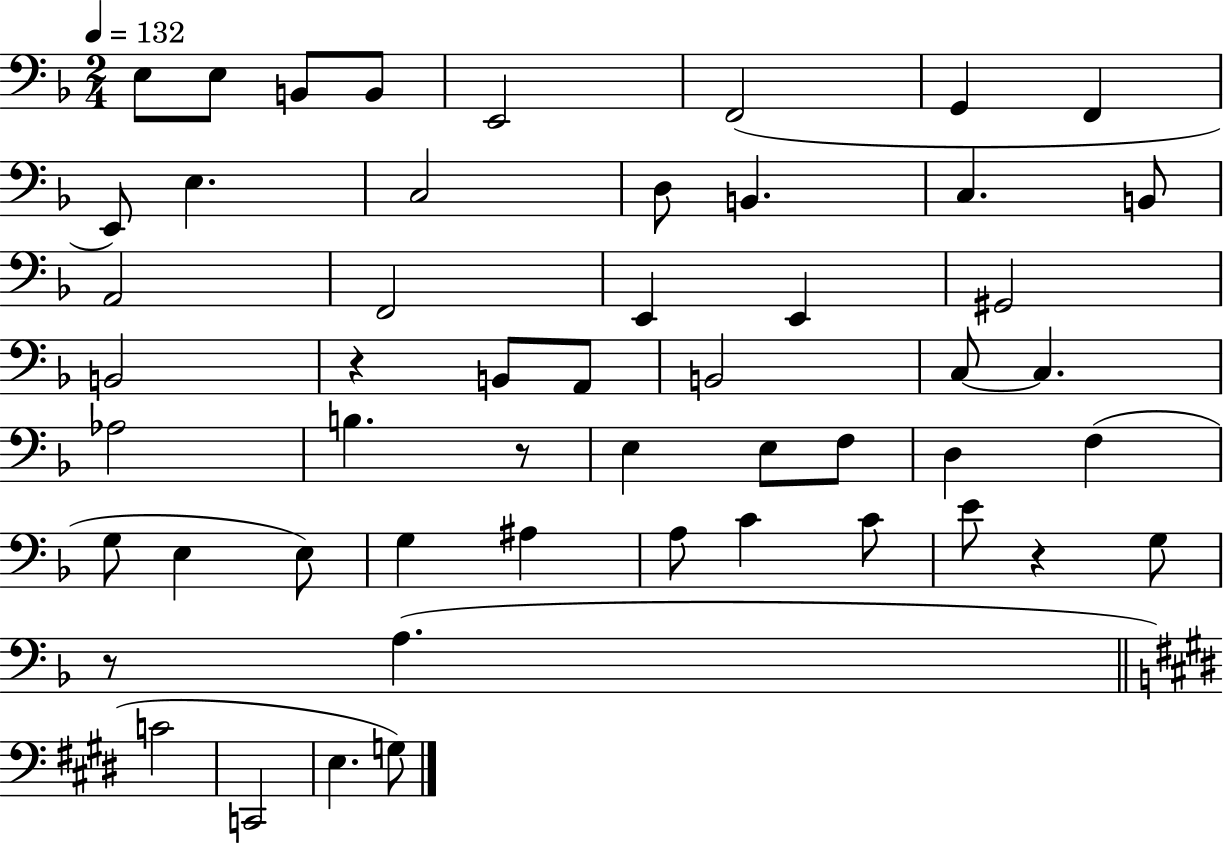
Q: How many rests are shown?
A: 4